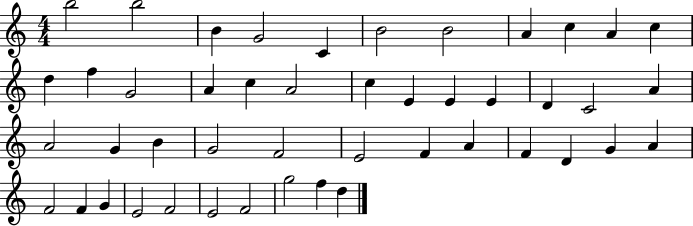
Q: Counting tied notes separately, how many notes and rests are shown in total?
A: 46